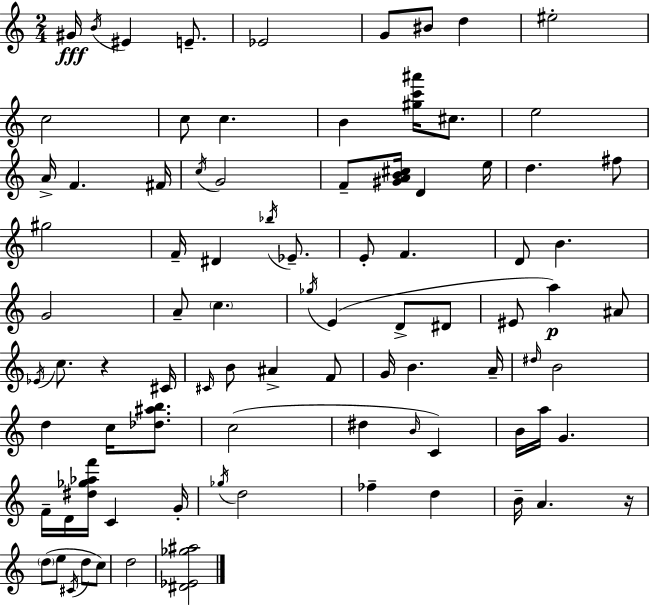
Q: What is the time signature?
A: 2/4